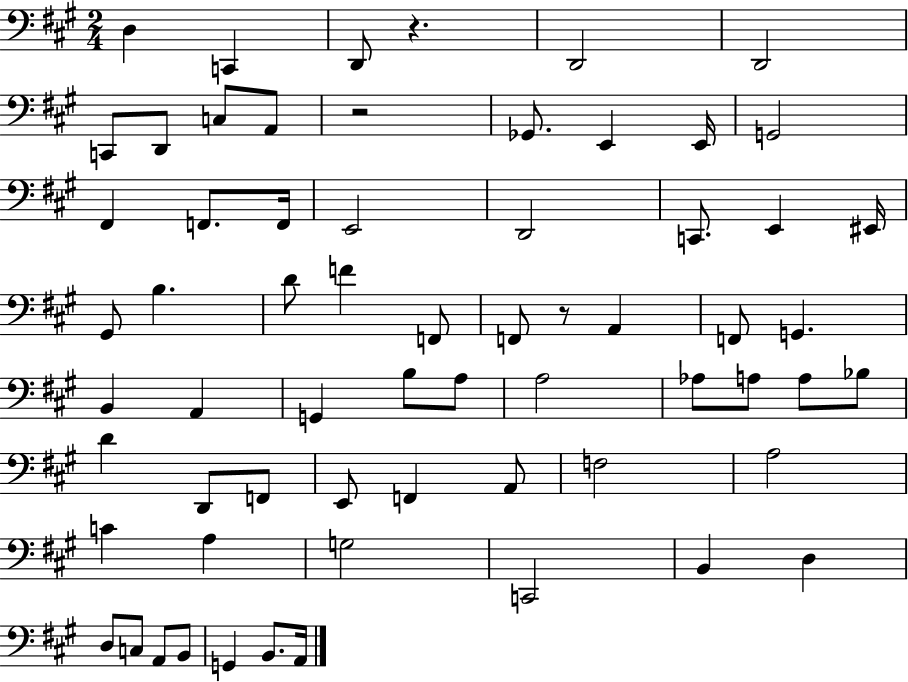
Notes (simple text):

D3/q C2/q D2/e R/q. D2/h D2/h C2/e D2/e C3/e A2/e R/h Gb2/e. E2/q E2/s G2/h F#2/q F2/e. F2/s E2/h D2/h C2/e. E2/q E#2/s G#2/e B3/q. D4/e F4/q F2/e F2/e R/e A2/q F2/e G2/q. B2/q A2/q G2/q B3/e A3/e A3/h Ab3/e A3/e A3/e Bb3/e D4/q D2/e F2/e E2/e F2/q A2/e F3/h A3/h C4/q A3/q G3/h C2/h B2/q D3/q D3/e C3/e A2/e B2/e G2/q B2/e. A2/s